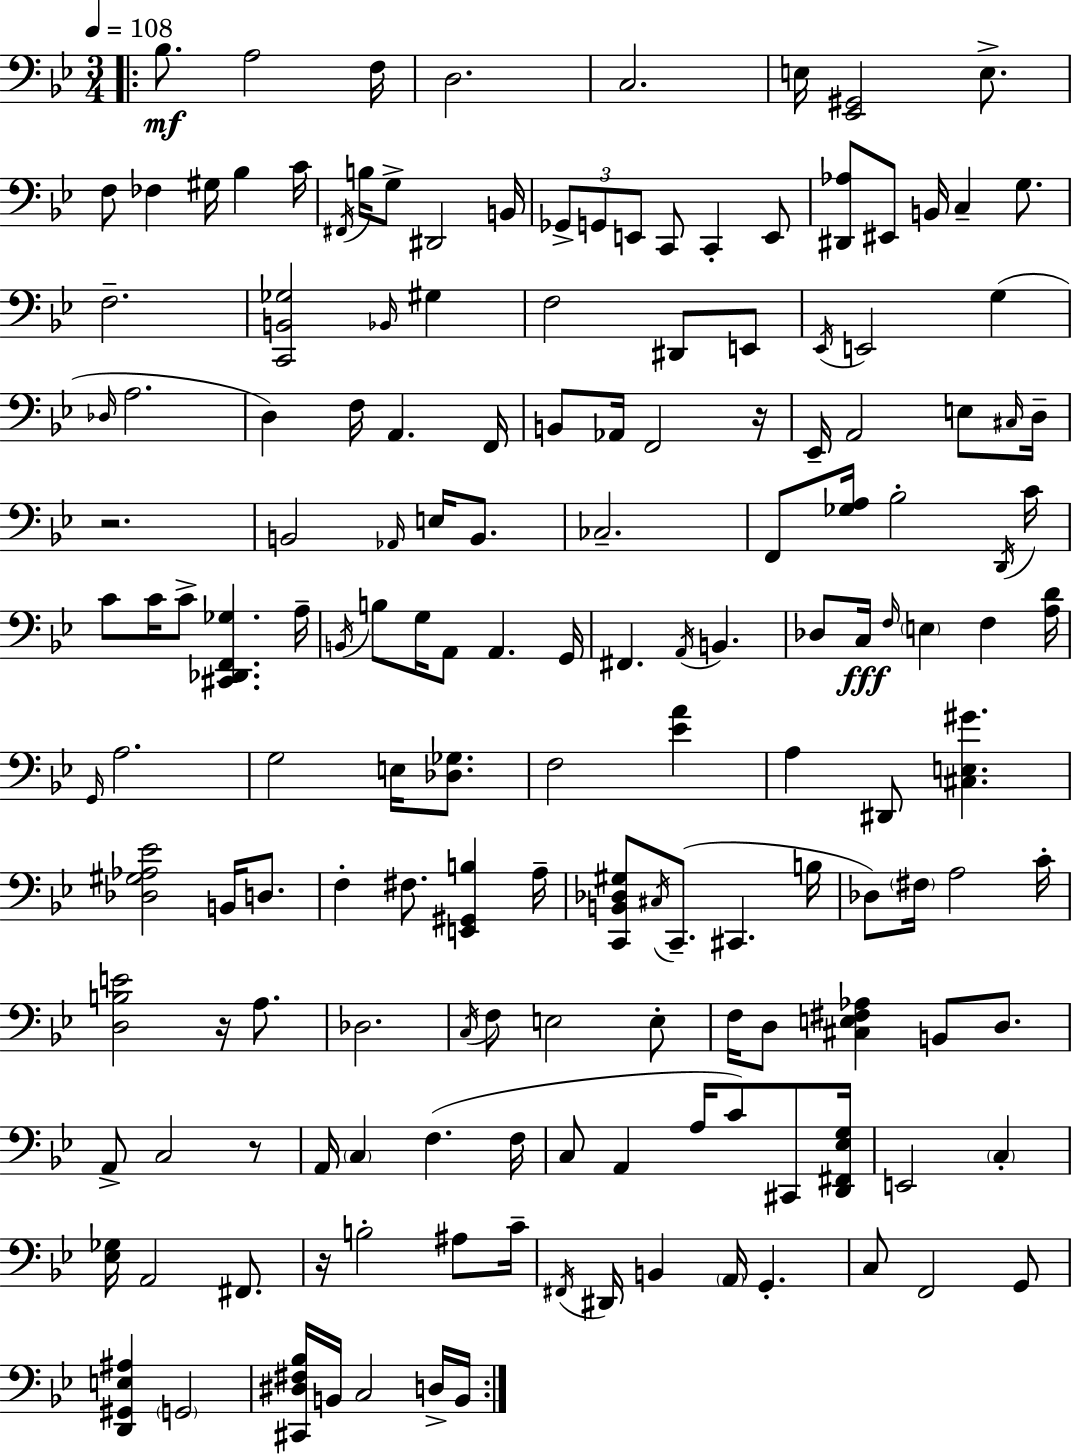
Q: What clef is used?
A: bass